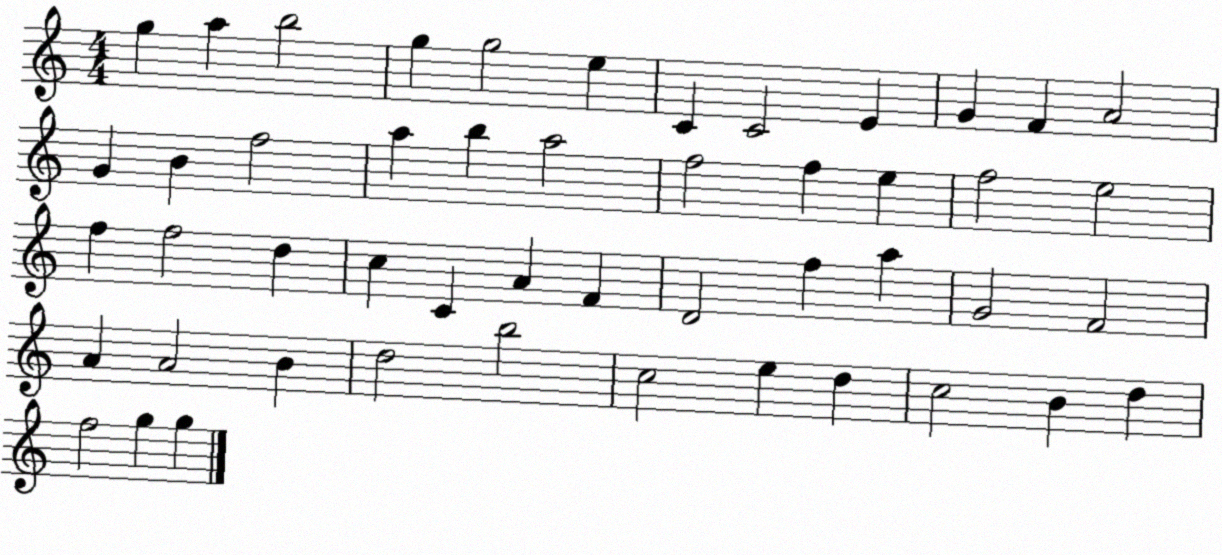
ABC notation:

X:1
T:
M:4/4
L:1/8
K:C
g2 a2 b4 | g2 g4 e2 | C2 C4 E2 | G2 F2 A4 |
G2 B2 f4 | a2 b2 a4 | f4 f2 e2 | f4 e4 |
f2 f4 d2 | c2 C2 A2 F2 | D4 f2 a2 | G4 F4 |
A2 A4 B2 | d4 b4 | c4 e2 d2 | c4 B2 d2 |
f4 g2 g2 |]